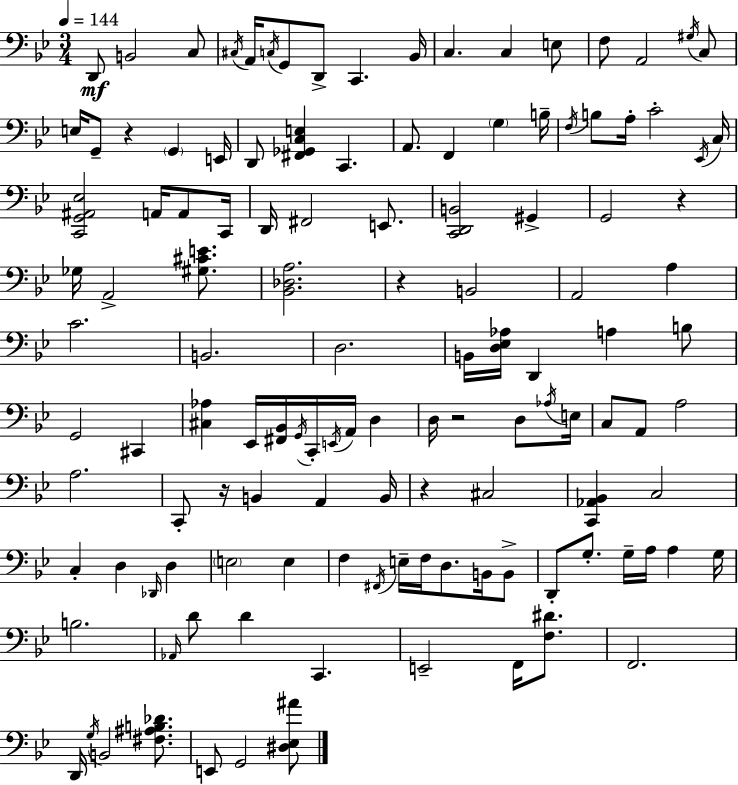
D2/e B2/h C3/e {C#3/s} A2/s {C3/s} G2/e D2/e C2/q. Bb2/s C3/q. C3/q E3/e F3/e A2/h {G#3/s} C3/e E3/s G2/e R/q G2/q E2/s D2/e [F#2,Gb2,C3,E3]/q C2/q. A2/e. F2/q G3/q B3/s {F3/s} B3/e A3/s C4/h {Eb2/s} C3/s [C2,G2,A#2,Eb3]/h A2/s A2/e C2/s D2/s F#2/h E2/e. [C2,D2,B2]/h G#2/q G2/h R/q Gb3/s A2/h [G#3,C#4,E4]/e. [Bb2,Db3,A3]/h. R/q B2/h A2/h A3/q C4/h. B2/h. D3/h. B2/s [D3,Eb3,Ab3]/s D2/q A3/q B3/e G2/h C#2/q [C#3,Ab3]/q Eb2/s [F#2,Bb2]/s {G2/s} C2/s {E2/s} A2/s D3/q D3/s R/h D3/e {Ab3/s} E3/s C3/e A2/e A3/h A3/h. C2/e R/s B2/q A2/q B2/s R/q C#3/h [C2,Ab2,Bb2]/q C3/h C3/q D3/q {Db2/s} D3/q E3/h E3/q F3/q {F#2/s} E3/s F3/s D3/e. B2/s B2/e D2/e G3/e. G3/s A3/s A3/q G3/s B3/h. {Ab2/s} D4/e D4/q C2/q. E2/h F2/s [F3,D#4]/e. F2/h. D2/s {G3/s} B2/h [F#3,A#3,B3,Db4]/e. E2/e G2/h [D#3,Eb3,A#4]/e